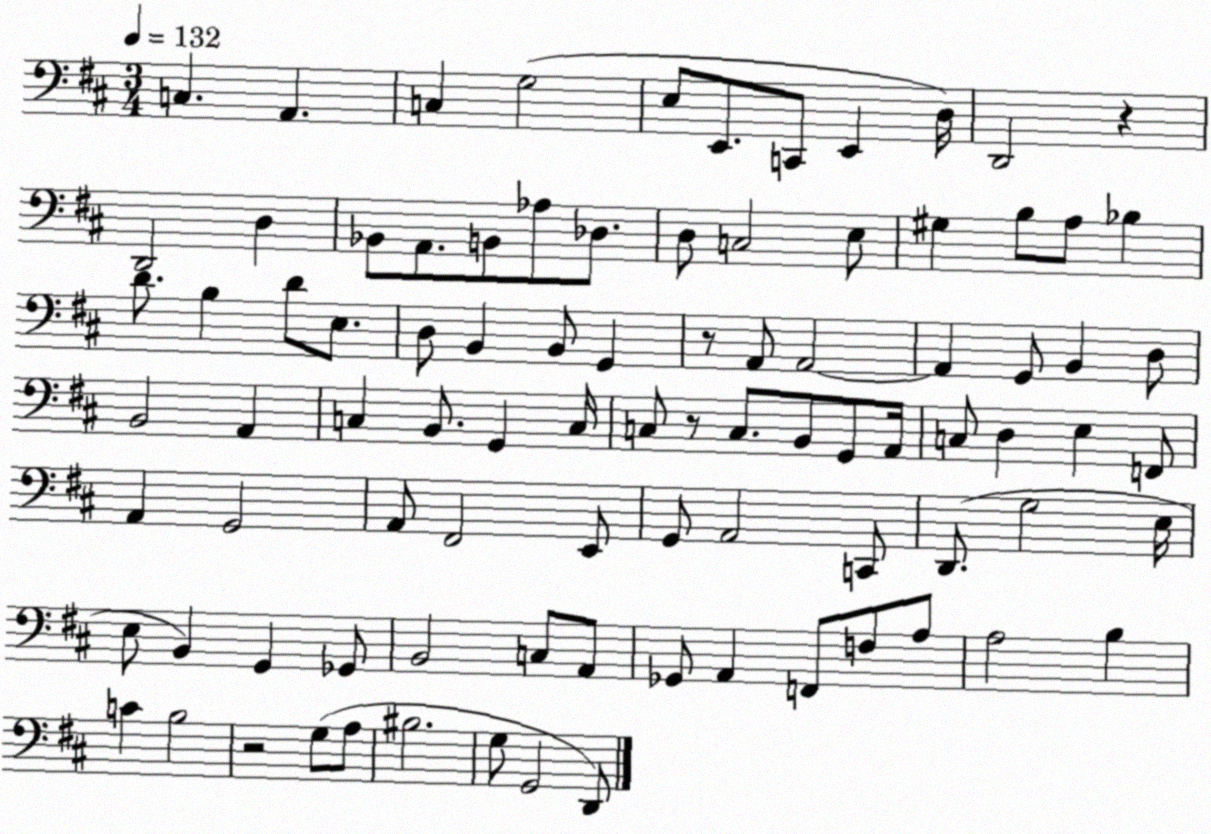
X:1
T:
M:3/4
L:1/8
Q:1/4=132
K:D clef=bass
=C,3 A,,3 | =C,2 (G,4 | E, E,,3/2 =C,, E,,2 D,/2) | D,,4 z2 |
D,,4 D,2 | _B,, A,,3/2 =B,, _A, _D,3/2 | D, =C,4 E, | ^G,2 B, A, _B,2 |
D3/2 B,2 D E,3/2 | D, B,,2 B,, G,,2 | z A,, A,,4- | A,,2 G,, B,,2 D, |
B,,4 A,,2 | =C,2 B,,3/2 G,,2 =C,/2 | =C, z =C,3/2 B,, G,, A,,/2 | =C, D,2 E,2 =F,, |
A,,2 G,,4 | A,, F,,4 E,, | G,, A,,4 =C,, | (D,,3/2 G,4 E,/2 |
E, B,,2) G,,2 _G,, | B,,4 =C, A,, | _G,, A,,2 =F,, =F, A, | A,4 B,2 |
=C2 B,4 | z4 (G, A, | ^B,6 | G, G,,4 D,,) |]